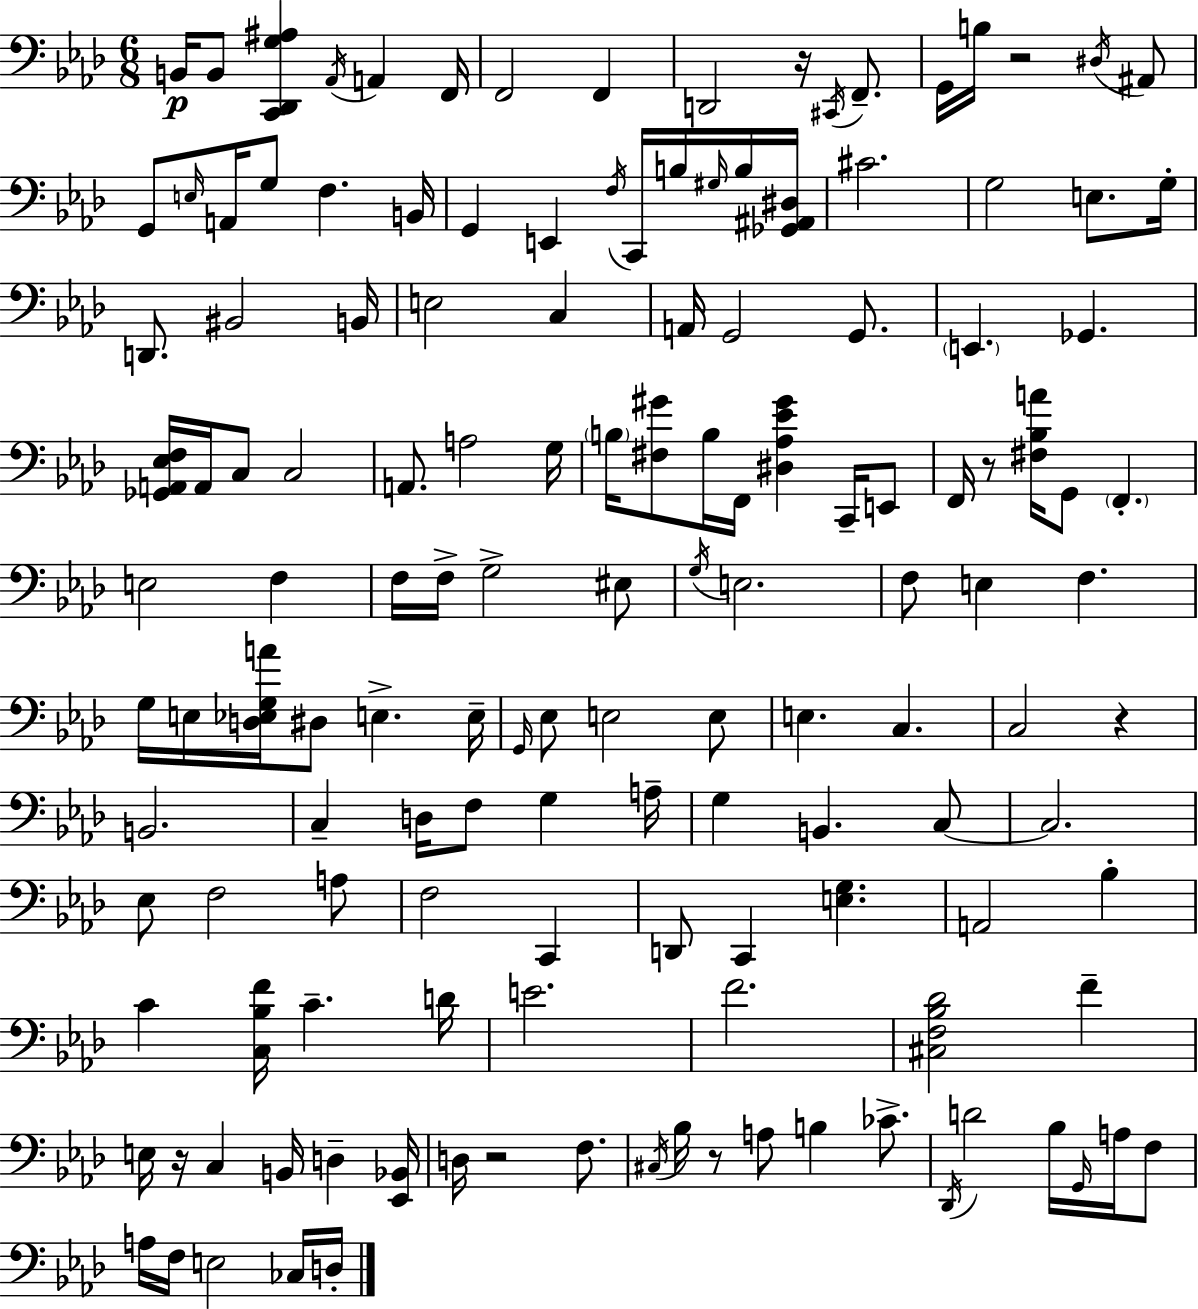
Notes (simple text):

B2/s B2/e [C2,Db2,G3,A#3]/q {Ab2/s} A2/q F2/s F2/h F2/q D2/h R/s {C#2/s} F2/e. G2/s B3/s R/h {D#3/s} A#2/e G2/e {E3/s} A2/s G3/e F3/q. B2/s G2/q E2/q {F3/s} C2/s B3/s {G#3/s} B3/s [Gb2,A#2,D#3]/s C#4/h. G3/h E3/e. G3/s D2/e. B#2/h B2/s E3/h C3/q A2/s G2/h G2/e. E2/q. Gb2/q. [Gb2,A2,Eb3,F3]/s A2/s C3/e C3/h A2/e. A3/h G3/s B3/s [F#3,G#4]/e B3/s F2/s [D#3,Ab3,Eb4,G#4]/q C2/s E2/e F2/s R/e [F#3,Bb3,A4]/s G2/e F2/q. E3/h F3/q F3/s F3/s G3/h E#3/e {G3/s} E3/h. F3/e E3/q F3/q. G3/s E3/s [D3,Eb3,G3,A4]/s D#3/e E3/q. E3/s {G2/s} Eb3/e E3/h E3/e E3/q. C3/q. C3/h R/q B2/h. C3/q D3/s F3/e G3/q A3/s G3/q B2/q. C3/e C3/h. Eb3/e F3/h A3/e F3/h C2/q D2/e C2/q [E3,G3]/q. A2/h Bb3/q C4/q [C3,Bb3,F4]/s C4/q. D4/s E4/h. F4/h. [C#3,F3,Bb3,Db4]/h F4/q E3/s R/s C3/q B2/s D3/q [Eb2,Bb2]/s D3/s R/h F3/e. {C#3/s} Bb3/s R/e A3/e B3/q Cb4/e. {Db2/s} D4/h Bb3/s {G2/s} A3/s F3/e A3/s F3/s E3/h Cb3/s D3/s